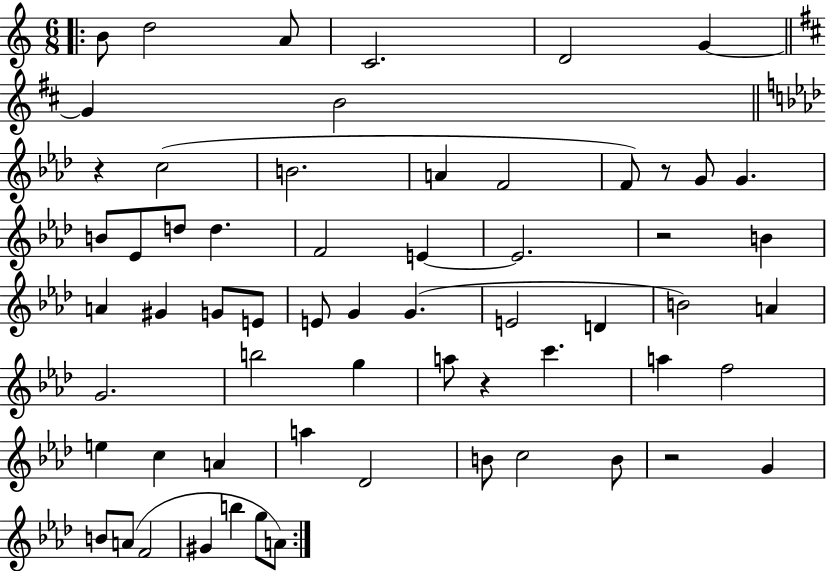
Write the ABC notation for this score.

X:1
T:
M:6/8
L:1/8
K:C
|: B d4 A | C6 | D4 G2- ||
K:Bm
G2 B4 ||
K:Fm
z2 (c4 | =B6 | =A2 F4 | F) z G G3 |
=B E =d =d3 | F4 =E2- | =E6 | z4 =B2 |
=A2 ^G2 =G =E | =E G2 (G3 | =E4 =D2 | =B4) =A2 |
G6 | =b4 g2 | =a z2 c'3 | =a2 f4 |
=e2 c2 =A2 | =a2 D4 | =B c4 =B | z4 G2 |
=B (=A F4 | ^G2 =b2 =g =A) :|